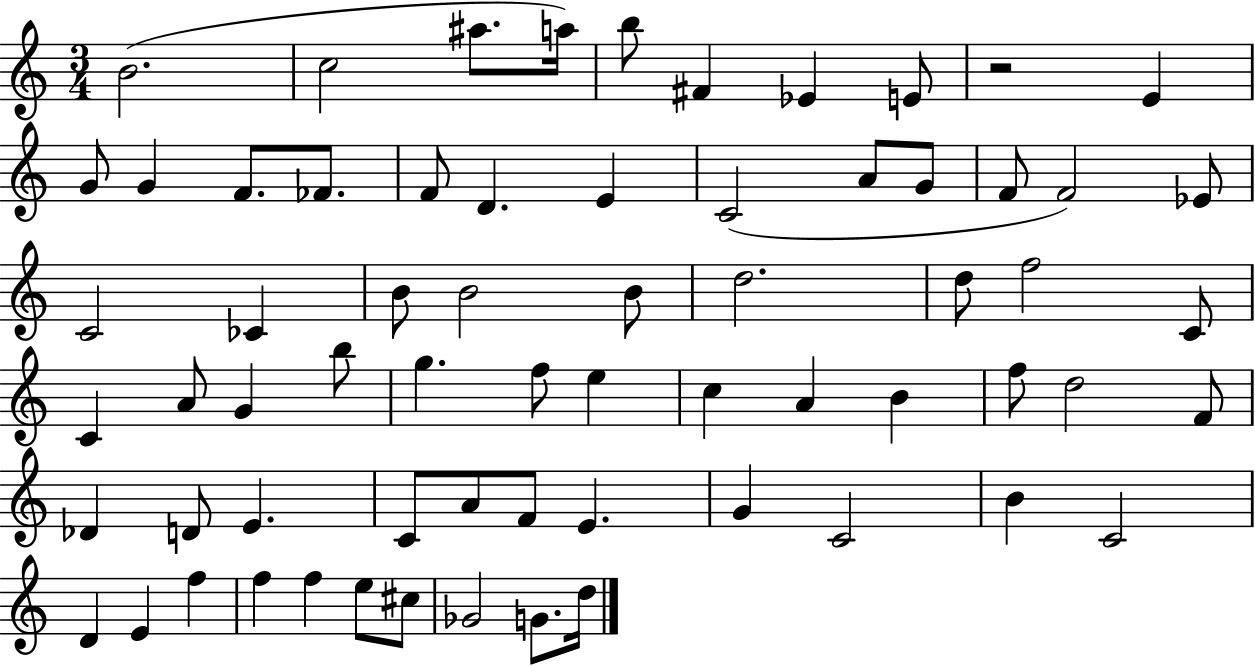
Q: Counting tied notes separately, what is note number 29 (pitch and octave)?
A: D5